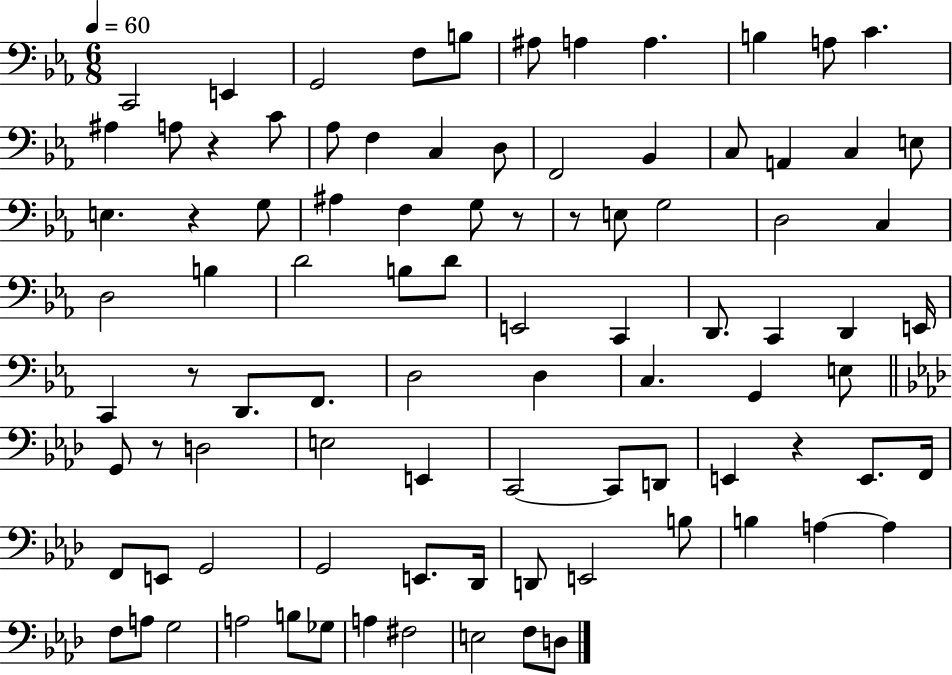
{
  \clef bass
  \numericTimeSignature
  \time 6/8
  \key ees \major
  \tempo 4 = 60
  c,2 e,4 | g,2 f8 b8 | ais8 a4 a4. | b4 a8 c'4. | \break ais4 a8 r4 c'8 | aes8 f4 c4 d8 | f,2 bes,4 | c8 a,4 c4 e8 | \break e4. r4 g8 | ais4 f4 g8 r8 | r8 e8 g2 | d2 c4 | \break d2 b4 | d'2 b8 d'8 | e,2 c,4 | d,8. c,4 d,4 e,16 | \break c,4 r8 d,8. f,8. | d2 d4 | c4. g,4 e8 | \bar "||" \break \key f \minor g,8 r8 d2 | e2 e,4 | c,2~ c,8 d,8 | e,4 r4 e,8. f,16 | \break f,8 e,8 g,2 | g,2 e,8. des,16 | d,8 e,2 b8 | b4 a4~ a4 | \break f8 a8 g2 | a2 b8 ges8 | a4 fis2 | e2 f8 d8 | \break \bar "|."
}